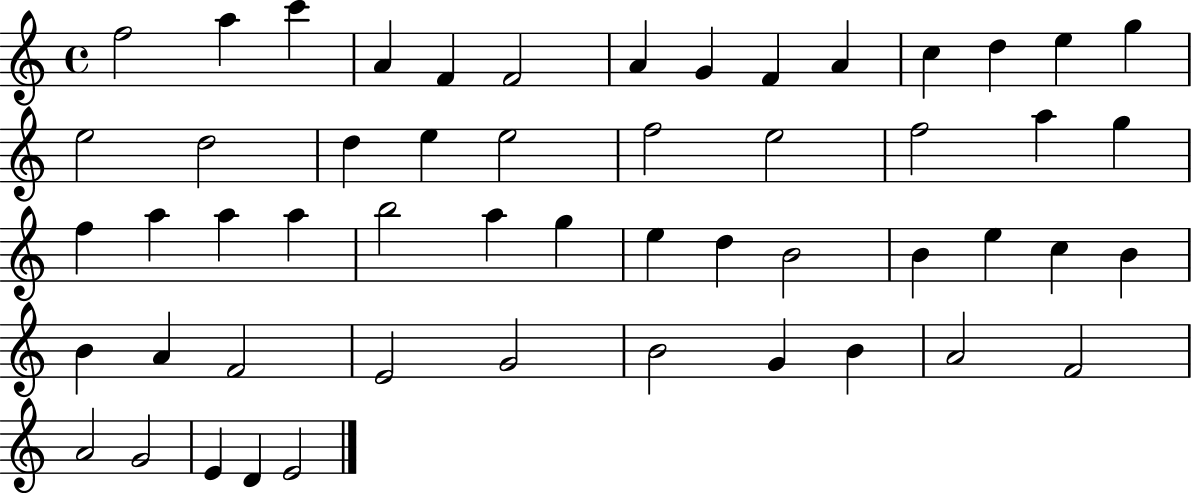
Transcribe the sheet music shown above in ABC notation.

X:1
T:
M:C
L:1/8
K:C
f4 a2 c'2 | A2 F2 F4 | A2 G2 F2 A2 | c2 d2 e2 g2 |
e4 d4 | d2 e2 e4 | f4 e4 | f4 a2 g2 |
f2 a2 a2 a2 | b4 a2 g2 | e2 d2 B4 | B2 e2 c2 B2 |
B2 A2 F4 | E4 G4 | B4 G2 B2 | A4 F4 |
A4 G4 | E2 D2 E4 |]